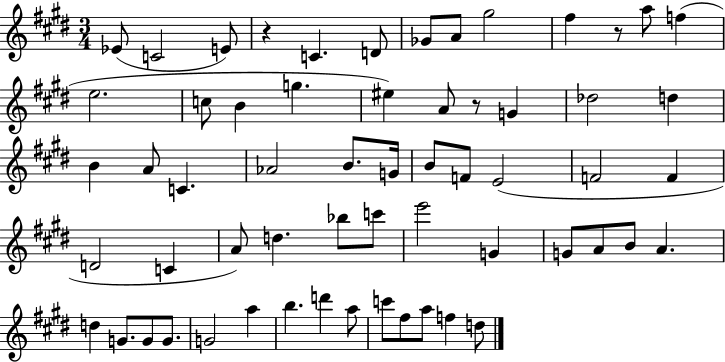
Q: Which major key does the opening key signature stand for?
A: E major